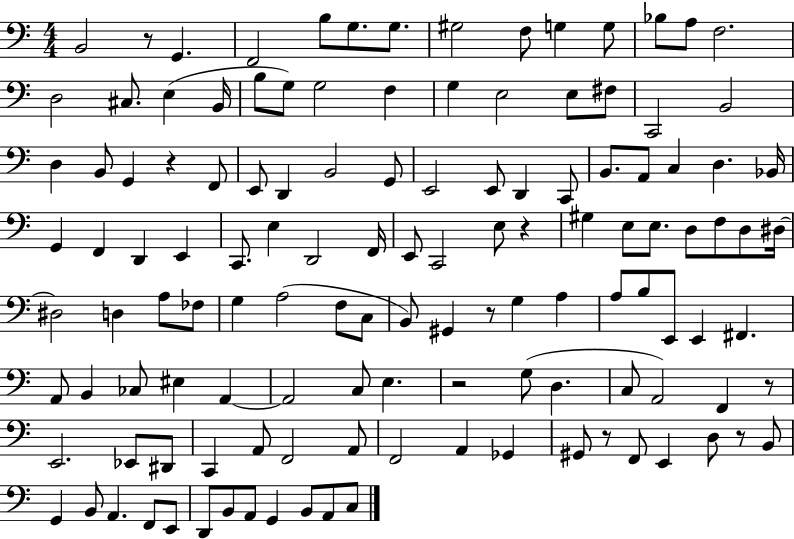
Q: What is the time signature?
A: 4/4